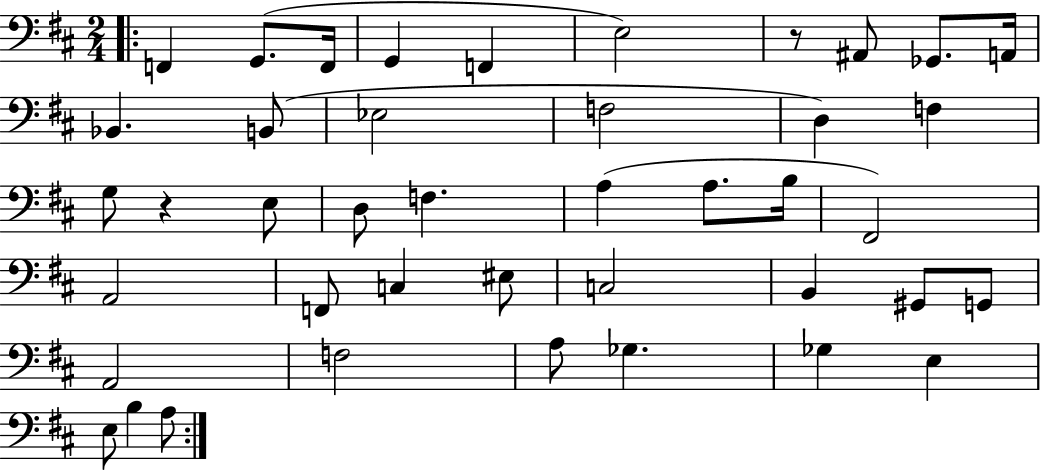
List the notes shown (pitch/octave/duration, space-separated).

F2/q G2/e. F2/s G2/q F2/q E3/h R/e A#2/e Gb2/e. A2/s Bb2/q. B2/e Eb3/h F3/h D3/q F3/q G3/e R/q E3/e D3/e F3/q. A3/q A3/e. B3/s F#2/h A2/h F2/e C3/q E#3/e C3/h B2/q G#2/e G2/e A2/h F3/h A3/e Gb3/q. Gb3/q E3/q E3/e B3/q A3/e